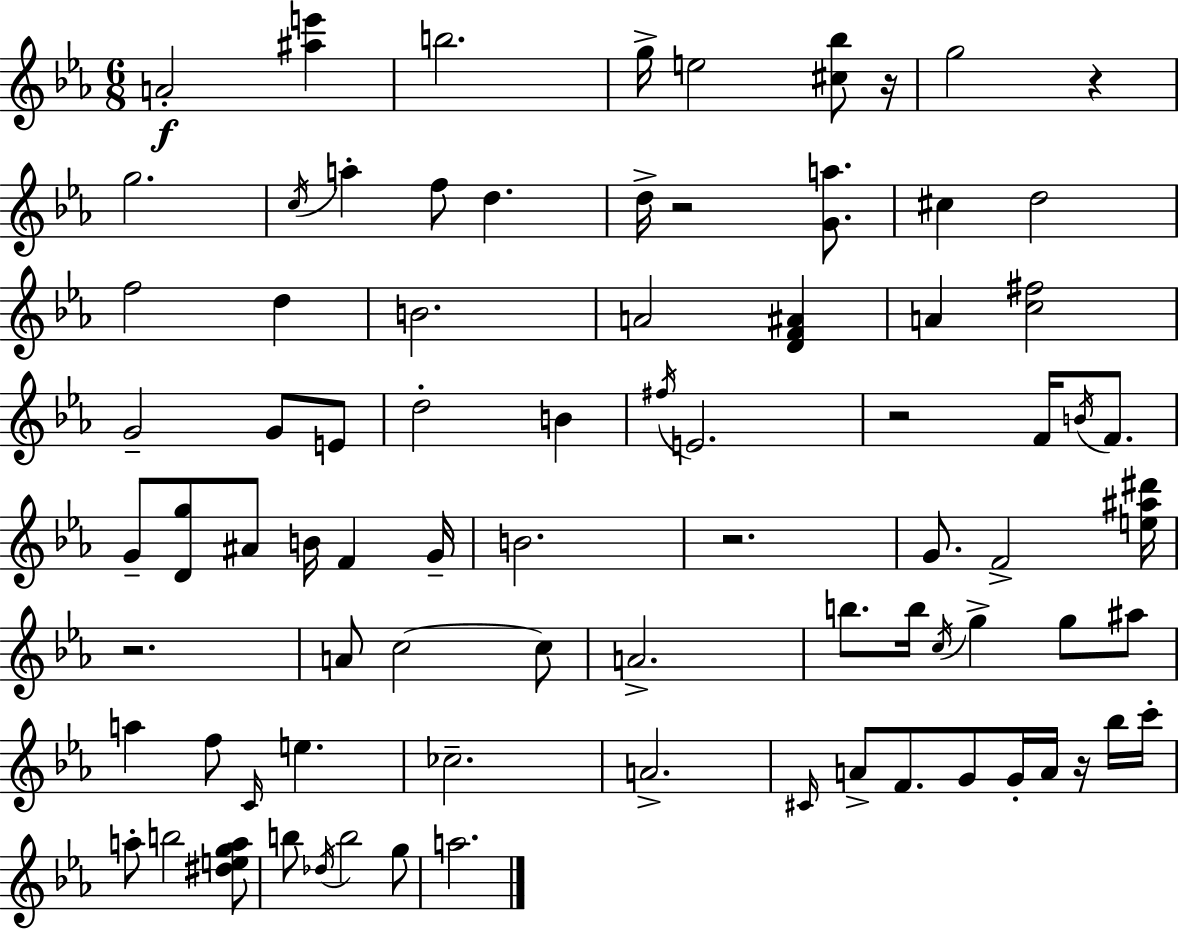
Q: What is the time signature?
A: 6/8